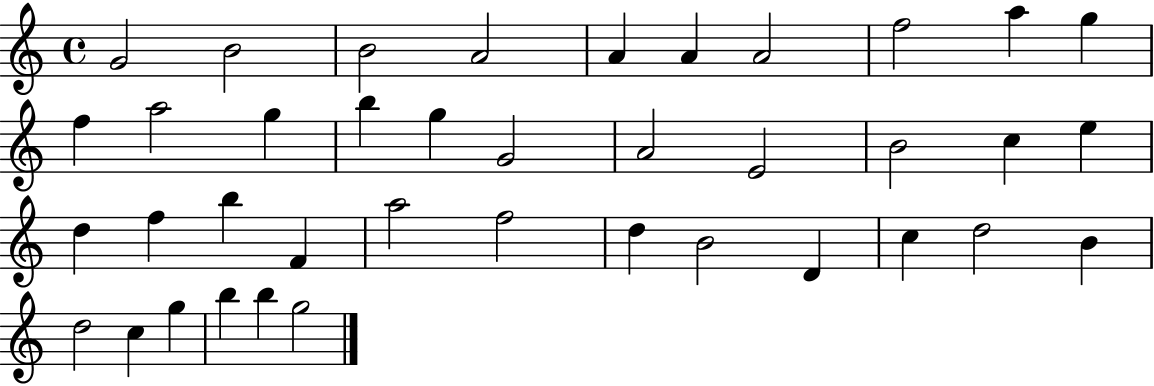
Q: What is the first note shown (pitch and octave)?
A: G4